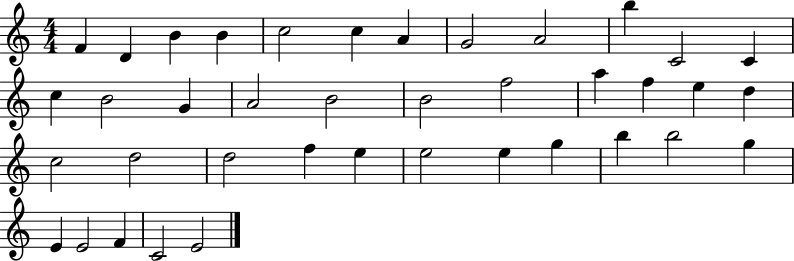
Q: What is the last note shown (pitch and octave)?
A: E4